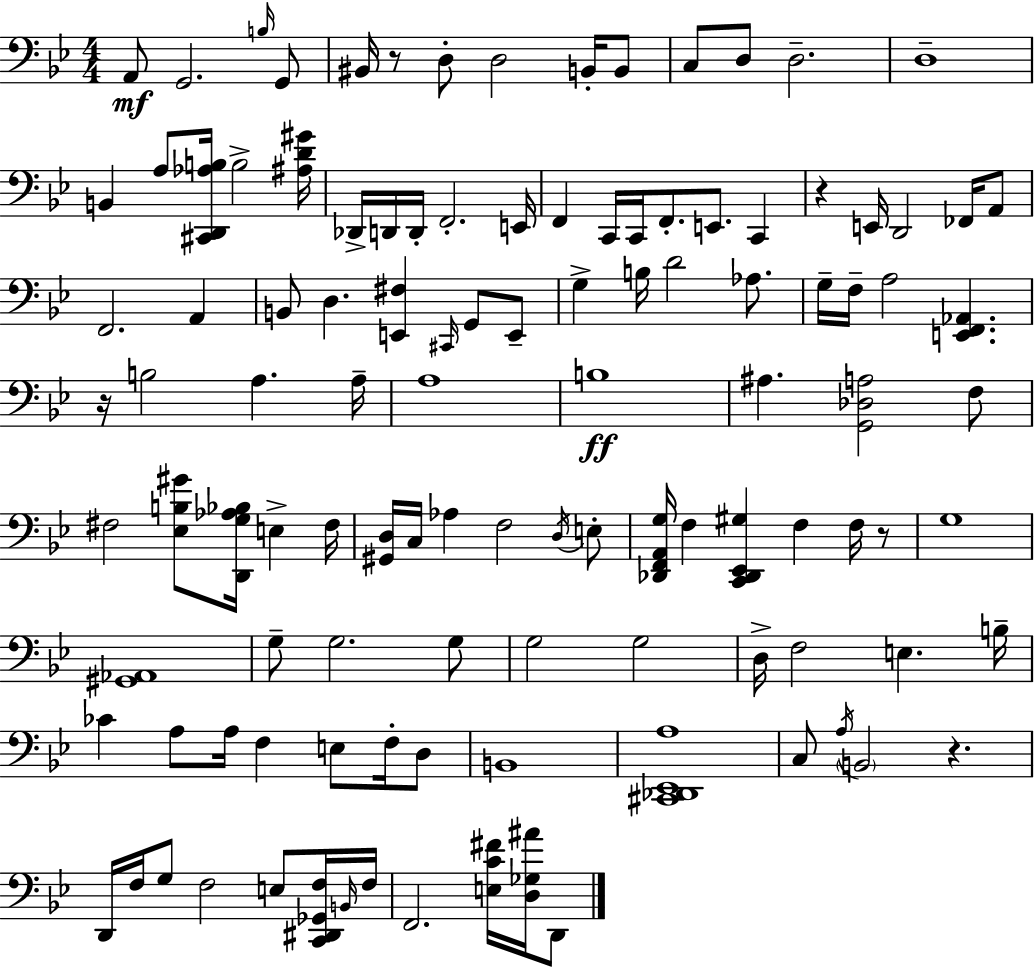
X:1
T:
M:4/4
L:1/8
K:Bb clef=bass
!mf!A,, G,,6 {=B,/2} G,, | ^B,,/2 z .D, D,4 .=B,,/2 =B,, | C, D, !tenuto!D,6 | !tenuto!D,8 |
=B,,2 A, [^C,,D,,_A,=B,]/2 !accent!=B,4 [^A,D^G]/2 | !accent!_D,,/2 =D,,/2 .=D,,/2 .F,,6 =E,,/2 | F,,2 C,,/2 C,,/2 .F,,3/2 =E,,3/2 C,,2 | z2 =E,,/2 D,,4 _F,,/2 A,, |
F,,6 A,,2 | =B,, D,3 [=E,,^F,]2 {^C,,/2} G,, !tenuto!=E,, | !accent!G,2 =B,/2 D4 _A,3/2 | !tenuto!G,/2 !tenuto!F,/2 A,4 [=E,,F,,_A,,]3 |
z/2 =B,4 A,3 !tenuto!A,/2 | A,8 | !ff!=B,8 | ^A,3 [G,,_D,=A,]4 F, |
^F,4 [E,=B,^G] [D,,=G,_A,_B,]/2 !accent!=E,2 ^F,/2 | [^G,,D,]/2 C,/2 _A,2 F,4 {/D,/2} .=E, | [_D,,F,,A,,G,]/2 F,2 [C,,_D,,E,,^G,]2 F,2 F,/2 z | G,8 |
[^G,,_A,,]8 | !tenuto!G, G,6 G, | G,4 G,4 | !accent!D,/2 F,4 =E,3 !tenuto!=B,/2 |
_C2 A, A,/2 F,2 =E, .F,/2 D, | =B,,8 | [^C,,_D,,E,,A,]8 | C, {/A,/2} =B,,4 z3 |
D,,/2 F,/2 G, F,4 =E, [C,,^D,,_G,,F,]/2 {=B,,/2} F,/2 | F,,6 [=E,C^F]/2 [D,_G,^A]/2 D,, |]